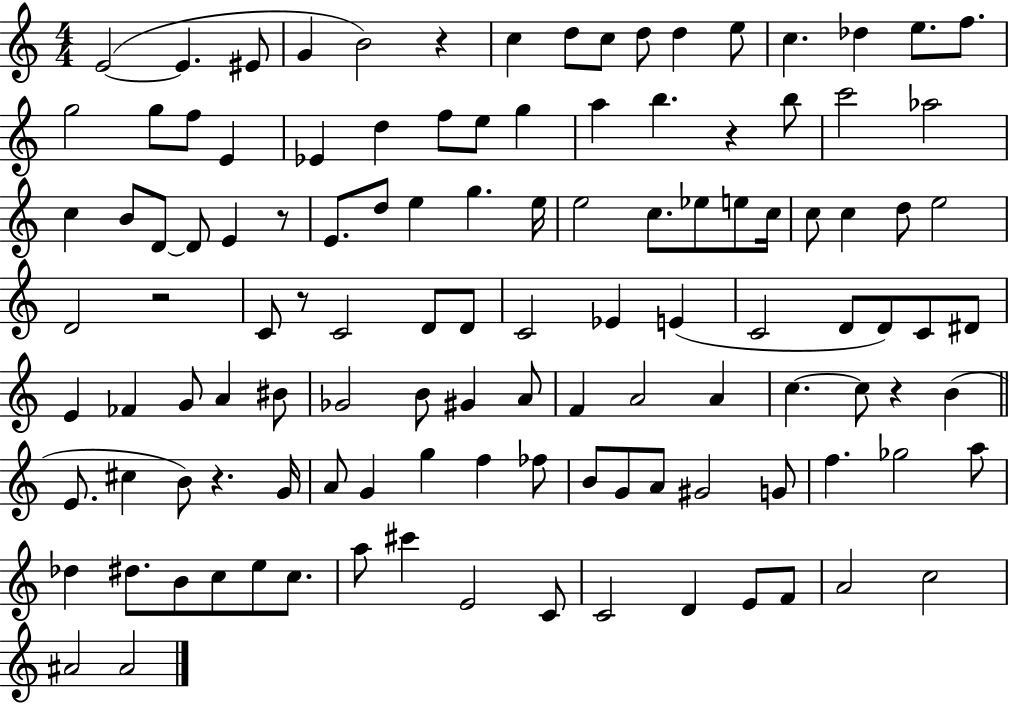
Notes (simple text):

E4/h E4/q. E#4/e G4/q B4/h R/q C5/q D5/e C5/e D5/e D5/q E5/e C5/q. Db5/q E5/e. F5/e. G5/h G5/e F5/e E4/q Eb4/q D5/q F5/e E5/e G5/q A5/q B5/q. R/q B5/e C6/h Ab5/h C5/q B4/e D4/e D4/e E4/q R/e E4/e. D5/e E5/q G5/q. E5/s E5/h C5/e. Eb5/e E5/e C5/s C5/e C5/q D5/e E5/h D4/h R/h C4/e R/e C4/h D4/e D4/e C4/h Eb4/q E4/q C4/h D4/e D4/e C4/e D#4/e E4/q Fb4/q G4/e A4/q B#4/e Gb4/h B4/e G#4/q A4/e F4/q A4/h A4/q C5/q. C5/e R/q B4/q E4/e. C#5/q B4/e R/q. G4/s A4/e G4/q G5/q F5/q Fb5/e B4/e G4/e A4/e G#4/h G4/e F5/q. Gb5/h A5/e Db5/q D#5/e. B4/e C5/e E5/e C5/e. A5/e C#6/q E4/h C4/e C4/h D4/q E4/e F4/e A4/h C5/h A#4/h A#4/h